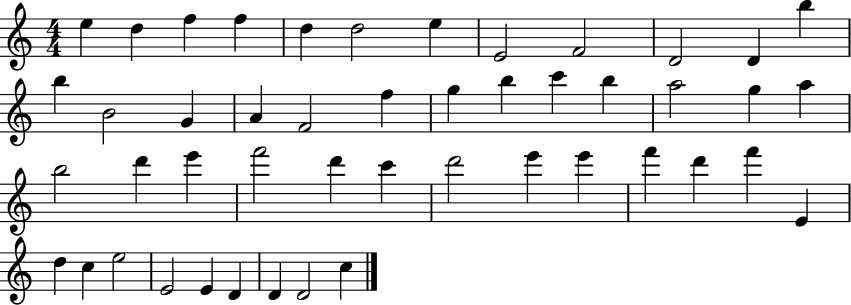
X:1
T:
M:4/4
L:1/8
K:C
e2 d2 f2 f2 | d2 d4 e2 | E4 F4 | D4 D2 b2 |
b2 B4 G2 | A2 F4 f2 | g2 b2 c'2 b2 | a4 g2 a2 |
b4 d'2 e'2 | f'4 d'2 c'2 | d'4 e'2 e'2 | f'2 d'2 f'2 E2 |
d2 c2 e4 | E4 E2 D2 | D2 D4 c2 |]